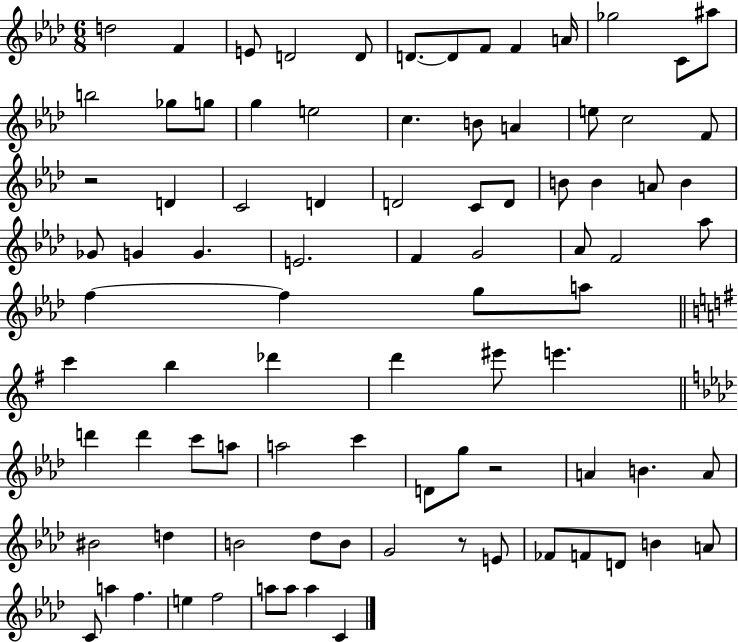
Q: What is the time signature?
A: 6/8